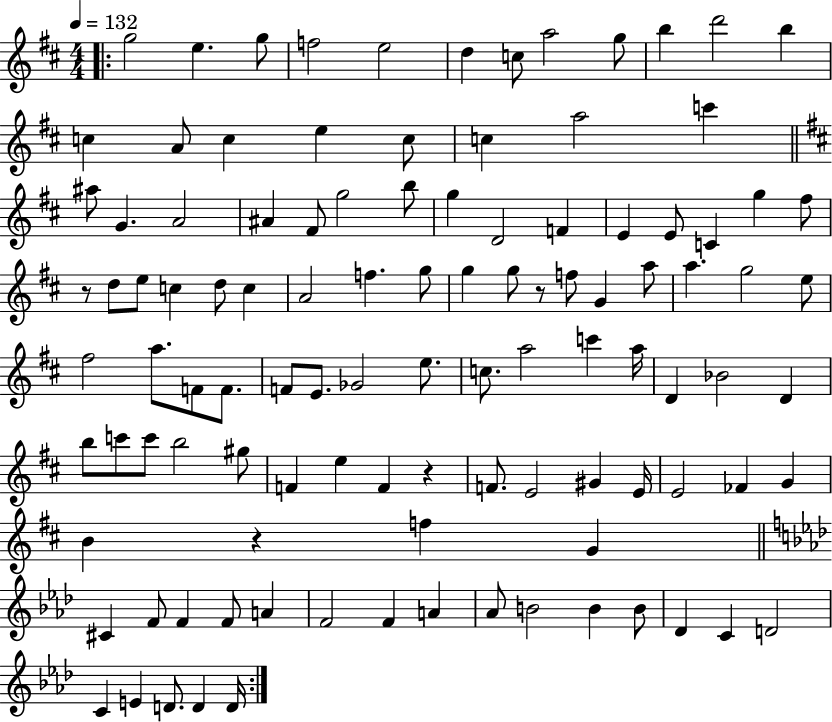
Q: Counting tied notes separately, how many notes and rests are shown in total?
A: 108